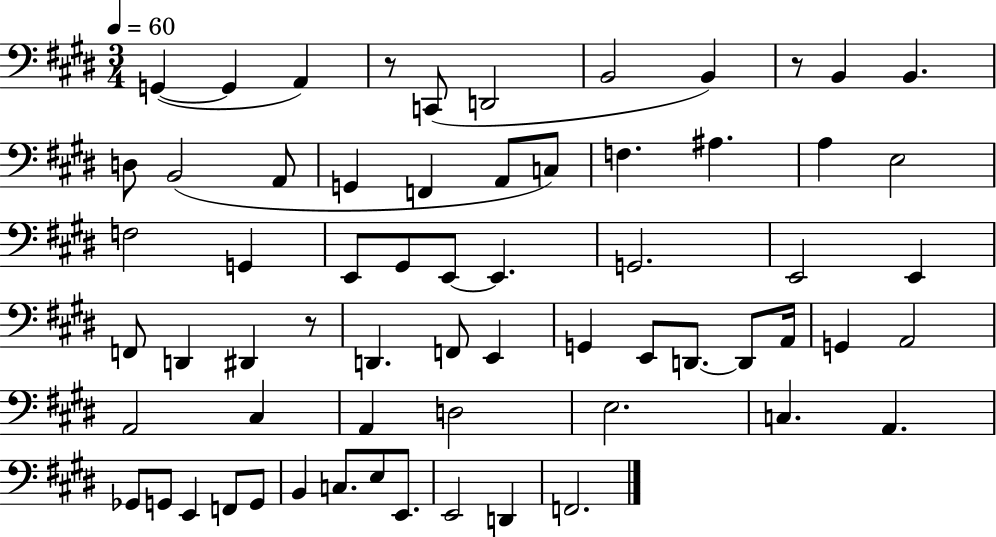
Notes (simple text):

G2/q G2/q A2/q R/e C2/e D2/h B2/h B2/q R/e B2/q B2/q. D3/e B2/h A2/e G2/q F2/q A2/e C3/e F3/q. A#3/q. A3/q E3/h F3/h G2/q E2/e G#2/e E2/e E2/q. G2/h. E2/h E2/q F2/e D2/q D#2/q R/e D2/q. F2/e E2/q G2/q E2/e D2/e. D2/e A2/s G2/q A2/h A2/h C#3/q A2/q D3/h E3/h. C3/q. A2/q. Gb2/e G2/e E2/q F2/e G2/e B2/q C3/e. E3/e E2/e. E2/h D2/q F2/h.